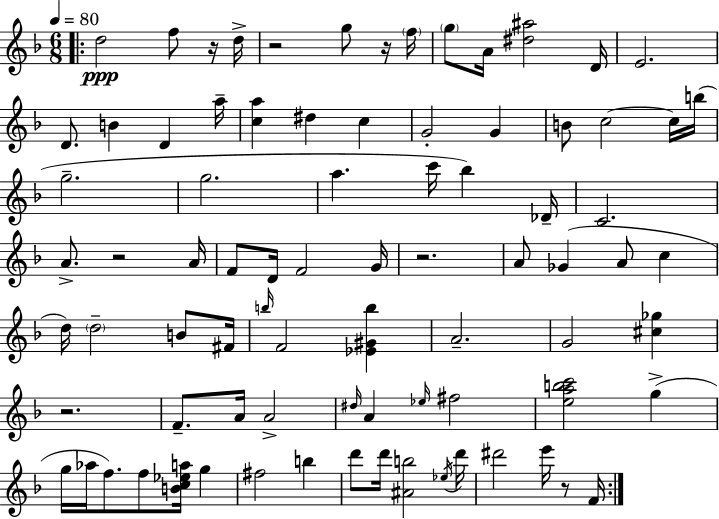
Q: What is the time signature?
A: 6/8